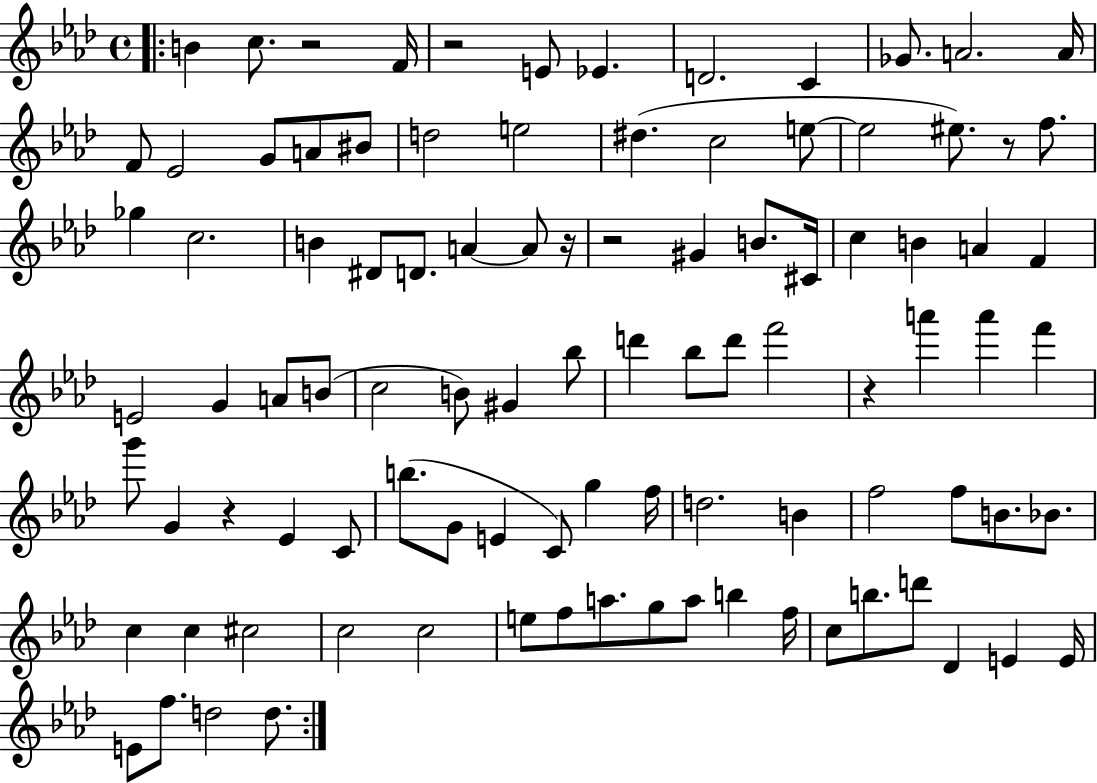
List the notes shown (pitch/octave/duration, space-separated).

B4/q C5/e. R/h F4/s R/h E4/e Eb4/q. D4/h. C4/q Gb4/e. A4/h. A4/s F4/e Eb4/h G4/e A4/e B#4/e D5/h E5/h D#5/q. C5/h E5/e E5/h E#5/e. R/e F5/e. Gb5/q C5/h. B4/q D#4/e D4/e. A4/q A4/e R/s R/h G#4/q B4/e. C#4/s C5/q B4/q A4/q F4/q E4/h G4/q A4/e B4/e C5/h B4/e G#4/q Bb5/e D6/q Bb5/e D6/e F6/h R/q A6/q A6/q F6/q G6/e G4/q R/q Eb4/q C4/e B5/e. G4/e E4/q C4/e G5/q F5/s D5/h. B4/q F5/h F5/e B4/e. Bb4/e. C5/q C5/q C#5/h C5/h C5/h E5/e F5/e A5/e. G5/e A5/e B5/q F5/s C5/e B5/e. D6/e Db4/q E4/q E4/s E4/e F5/e. D5/h D5/e.